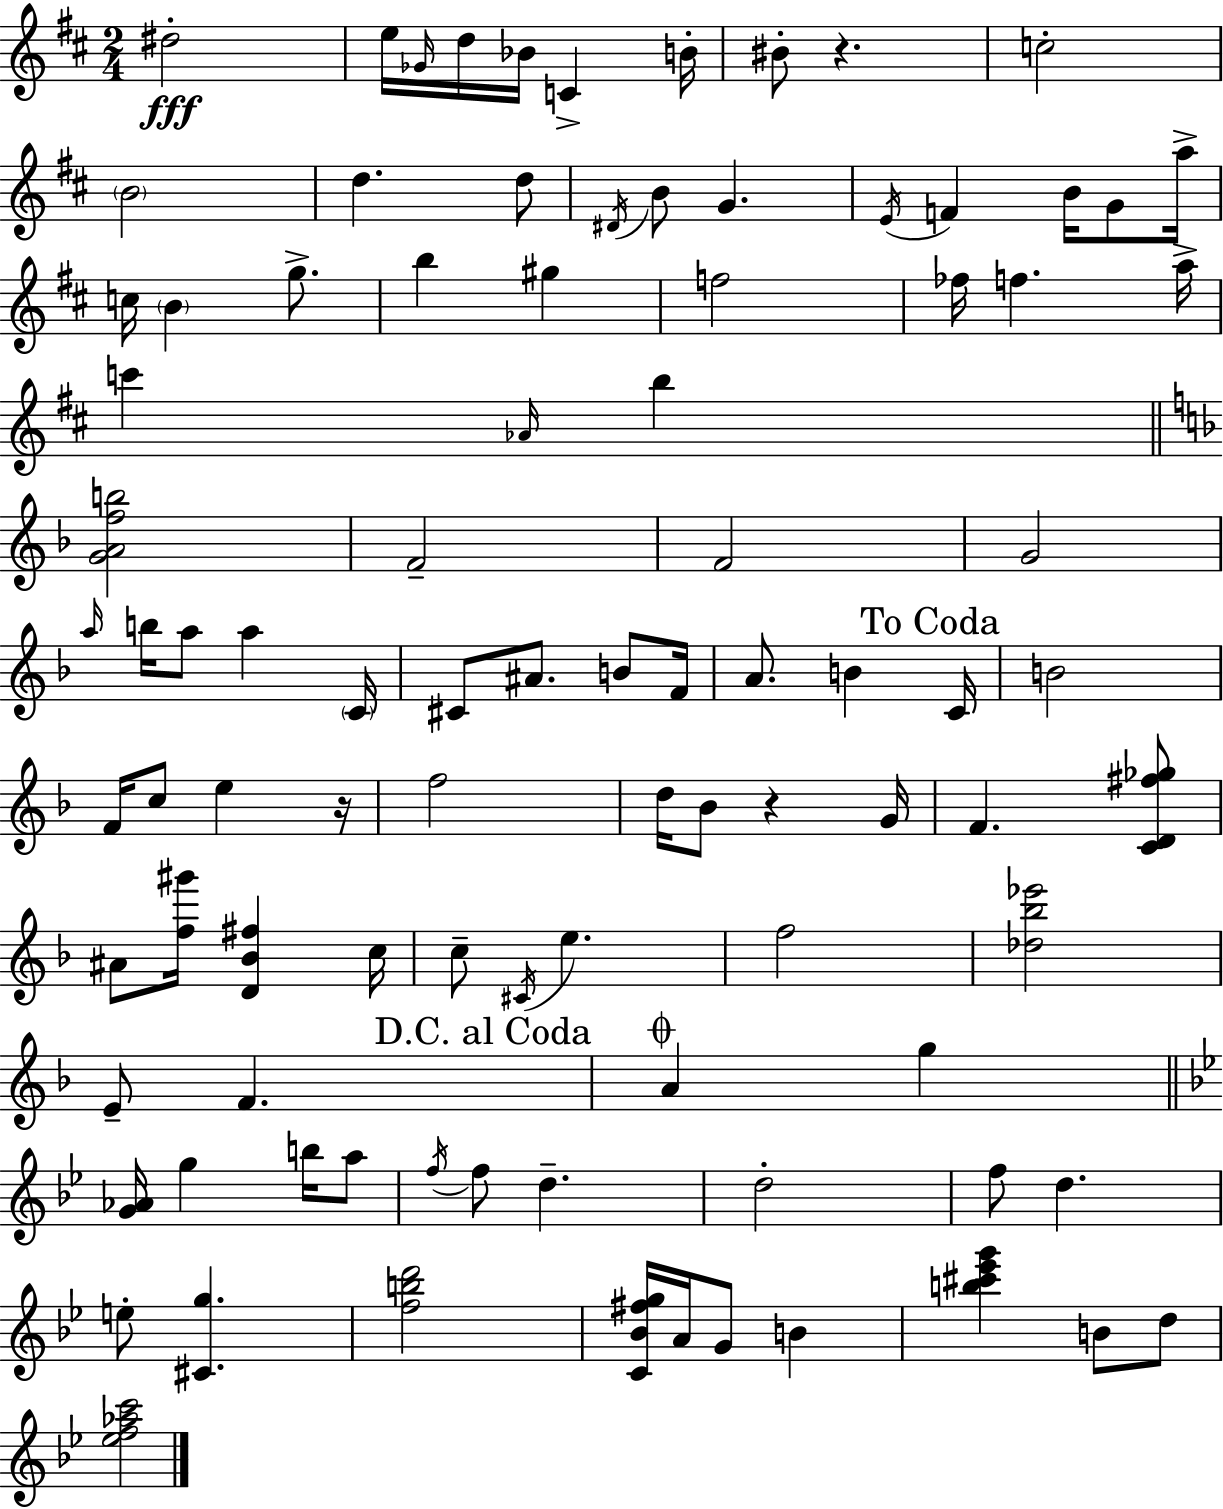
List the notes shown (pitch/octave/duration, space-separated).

D#5/h E5/s {Gb4/s} D5/s Bb4/s C4/q B4/s B#4/e R/q. C5/h B4/h D5/q. D5/e {D#4/s} B4/e G4/q. {E4/s} F4/q B4/s G4/e A5/s C5/s B4/q G5/e. B5/q G#5/q F5/h Fb5/s F5/q. A5/s C6/q {Ab4/s} B5/q [G4,A4,F5,B5]/h F4/h F4/h G4/h {A5/s} B5/s A5/e A5/q C4/s C#4/e A#4/e. B4/e F4/s A4/e. B4/q C4/s B4/h F4/s C5/e E5/q R/s F5/h D5/s Bb4/e R/q G4/s F4/q. [C4,D4,F#5,Gb5]/e A#4/e [F5,G#6]/s [D4,Bb4,F#5]/q C5/s C5/e {C#4/s} E5/q. F5/h [Db5,Bb5,Eb6]/h E4/e F4/q. A4/q G5/q [G4,Ab4]/s G5/q B5/s A5/e {F5/s} F5/e D5/q. D5/h F5/e D5/q. E5/e [C#4,G5]/q. [F5,B5,D6]/h [C4,Bb4,F#5,G5]/s A4/s G4/e B4/q [B5,C#6,Eb6,G6]/q B4/e D5/e [Eb5,F5,Ab5,C6]/h